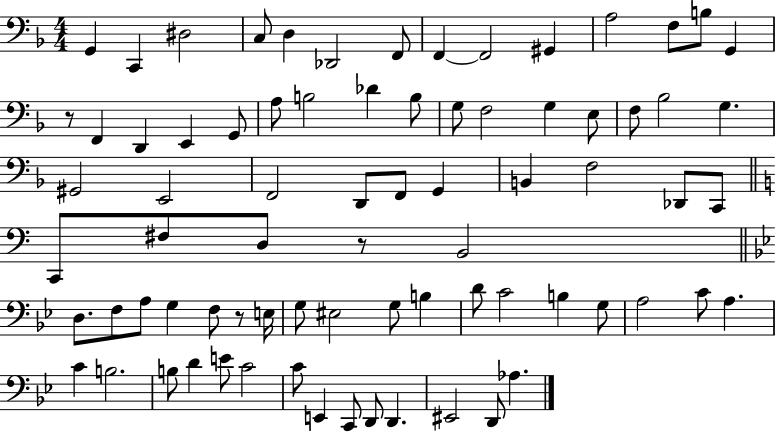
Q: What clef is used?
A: bass